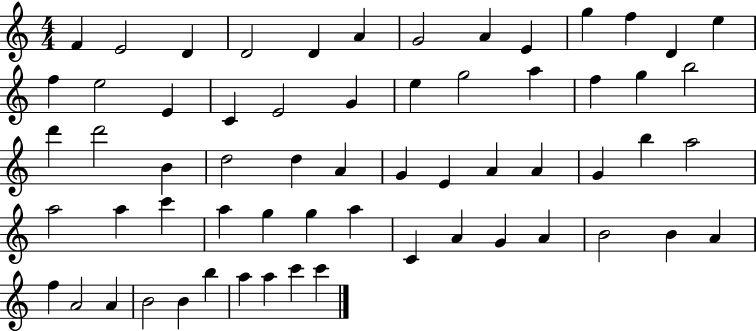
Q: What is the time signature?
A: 4/4